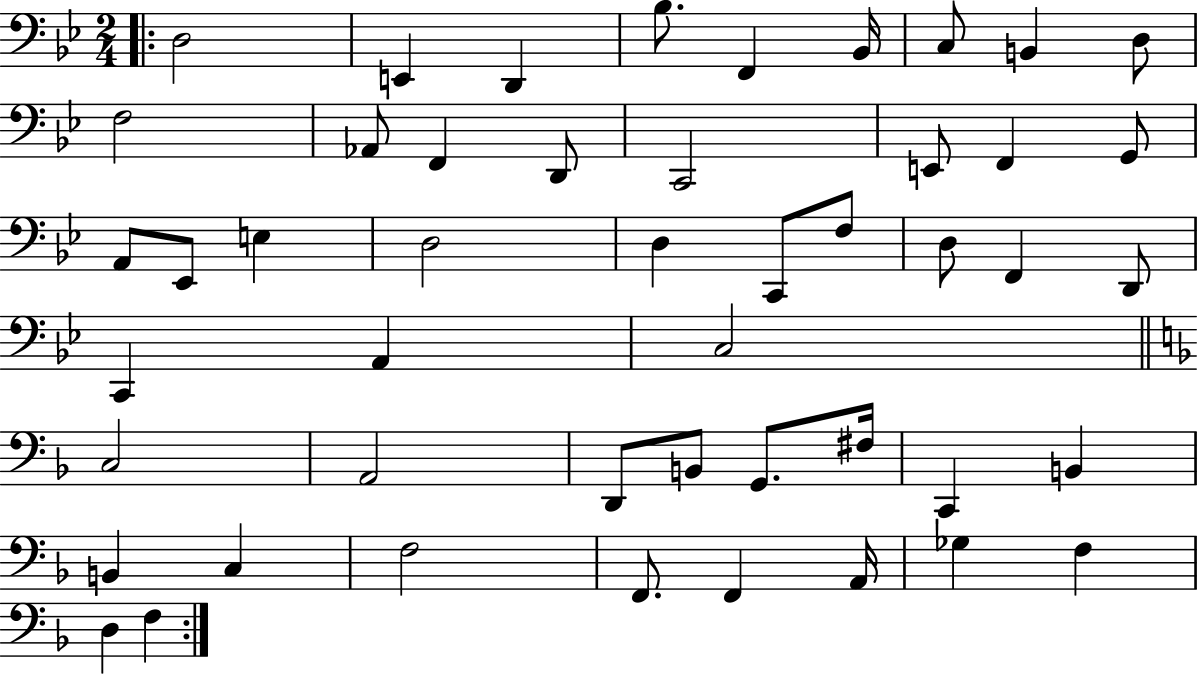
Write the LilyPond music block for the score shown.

{
  \clef bass
  \numericTimeSignature
  \time 2/4
  \key bes \major
  \repeat volta 2 { \bar ".|:" d2 | e,4 d,4 | bes8. f,4 bes,16 | c8 b,4 d8 | \break f2 | aes,8 f,4 d,8 | c,2 | e,8 f,4 g,8 | \break a,8 ees,8 e4 | d2 | d4 c,8 f8 | d8 f,4 d,8 | \break c,4 a,4 | c2 | \bar "||" \break \key d \minor c2 | a,2 | d,8 b,8 g,8. fis16 | c,4 b,4 | \break b,4 c4 | f2 | f,8. f,4 a,16 | ges4 f4 | \break d4 f4 | }
}